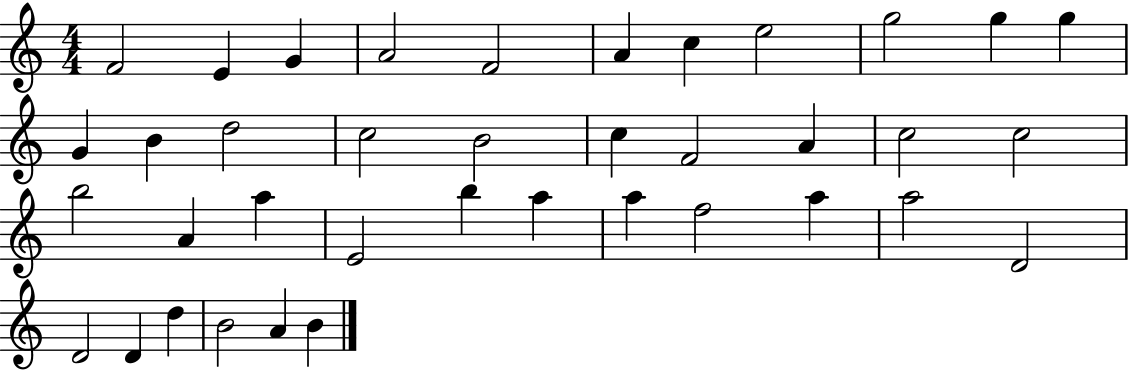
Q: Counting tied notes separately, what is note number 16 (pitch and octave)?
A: B4